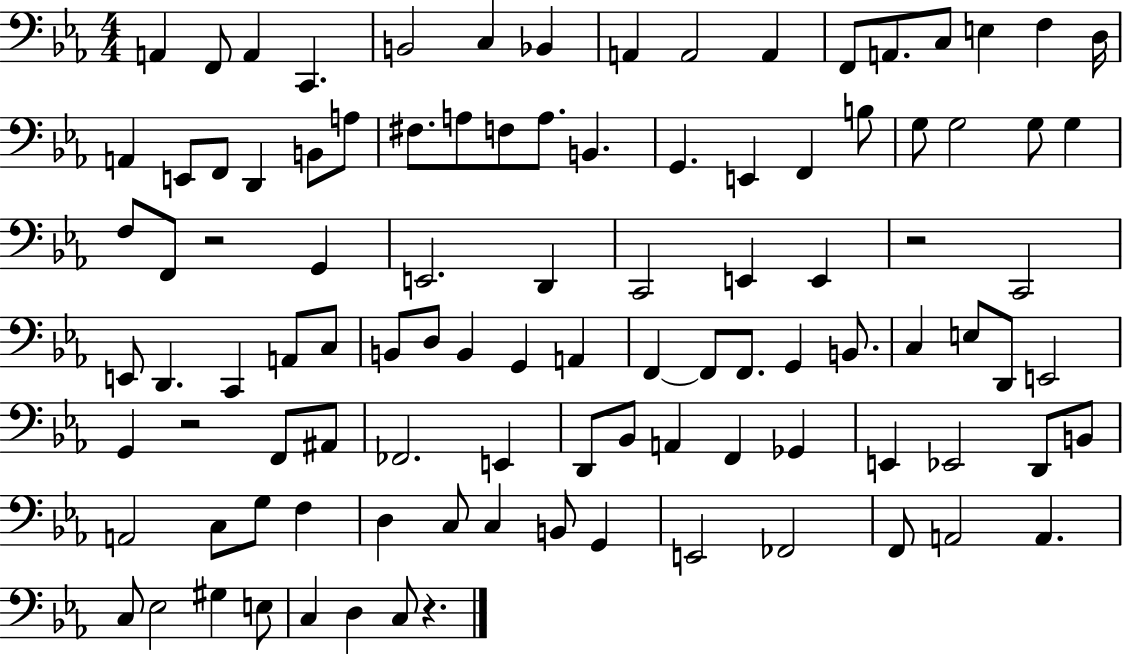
{
  \clef bass
  \numericTimeSignature
  \time 4/4
  \key ees \major
  a,4 f,8 a,4 c,4. | b,2 c4 bes,4 | a,4 a,2 a,4 | f,8 a,8. c8 e4 f4 d16 | \break a,4 e,8 f,8 d,4 b,8 a8 | fis8. a8 f8 a8. b,4. | g,4. e,4 f,4 b8 | g8 g2 g8 g4 | \break f8 f,8 r2 g,4 | e,2. d,4 | c,2 e,4 e,4 | r2 c,2 | \break e,8 d,4. c,4 a,8 c8 | b,8 d8 b,4 g,4 a,4 | f,4~ f,8 f,8. g,4 b,8. | c4 e8 d,8 e,2 | \break g,4 r2 f,8 ais,8 | fes,2. e,4 | d,8 bes,8 a,4 f,4 ges,4 | e,4 ees,2 d,8 b,8 | \break a,2 c8 g8 f4 | d4 c8 c4 b,8 g,4 | e,2 fes,2 | f,8 a,2 a,4. | \break c8 ees2 gis4 e8 | c4 d4 c8 r4. | \bar "|."
}